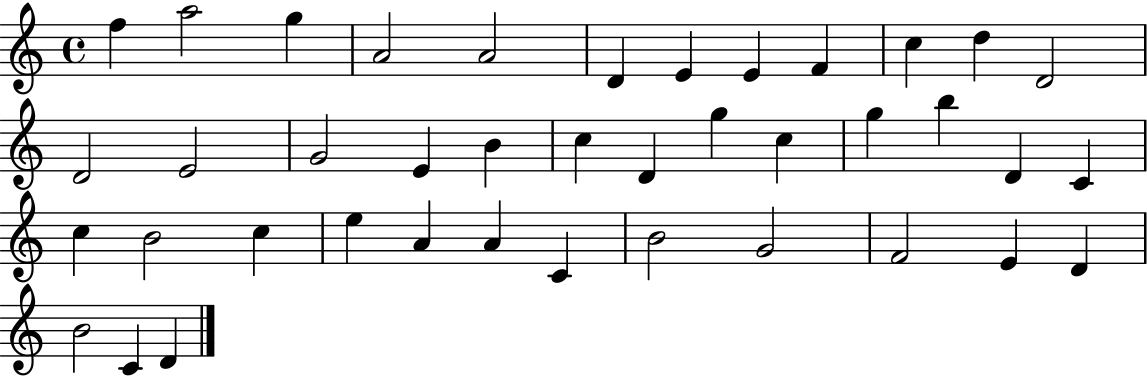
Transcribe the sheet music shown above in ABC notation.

X:1
T:
M:C
L:1/8
K:C
f2 a4 g2 | A4 A4 | D2 E2 E2 F2 | c2 d2 D4 |
D4 E4 | G4 E2 B2 | c2 D2 g2 c2 | g2 b2 D2 C2 |
c2 B4 c2 | e2 A2 A2 C2 | B4 G4 | F4 E2 D2 |
B4 C2 D2 |]